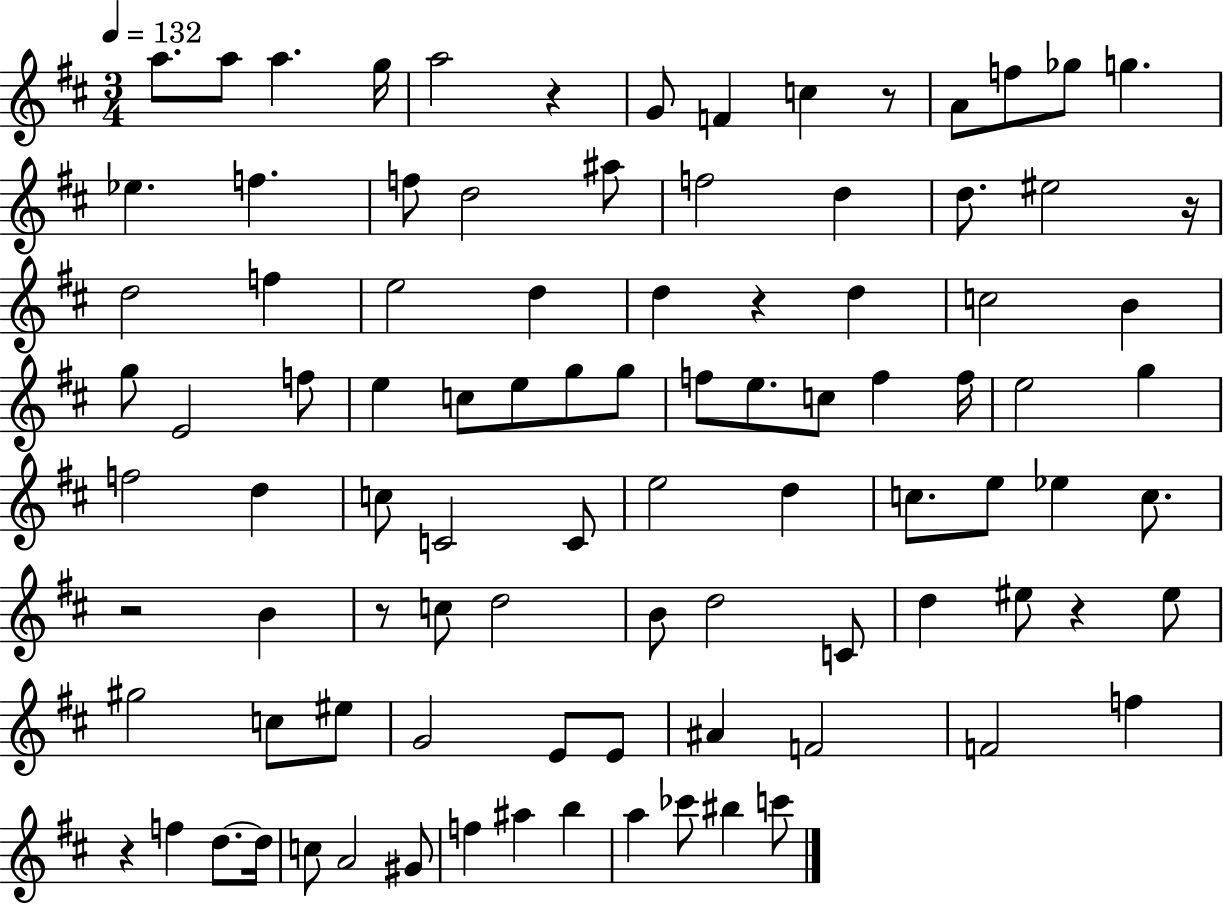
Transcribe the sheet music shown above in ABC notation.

X:1
T:
M:3/4
L:1/8
Q:1/4=132
K:D
a3/2 a a3 g/2 | a4 z2 | G =F2 =c2 z | A =f _g =g3 |
_e3 =f3 | =f d4 ^a | =f4 d2 | d3/2 ^e4 z/2 |
d4 =f2 | e4 d2 | d2 z2 d2 | =c4 B2 |
g E4 =f | e2 =c e g g | =f e3/2 =c =f2 =f/2 | e4 g2 |
=f4 d2 | =c =C4 =C | e4 d2 | =c3/2 e _e2 =c3/2 |
z4 B2 | z =c d4 | B d4 =C | d2 ^e z2 ^e |
^g4 =c ^e | G4 E E | ^A2 =F4 | =F4 =f2 |
z2 =f2 d3/2- d/2 | =c A4 ^G | =f2 ^a2 b2 | a2 _c' ^b2 =c' |]